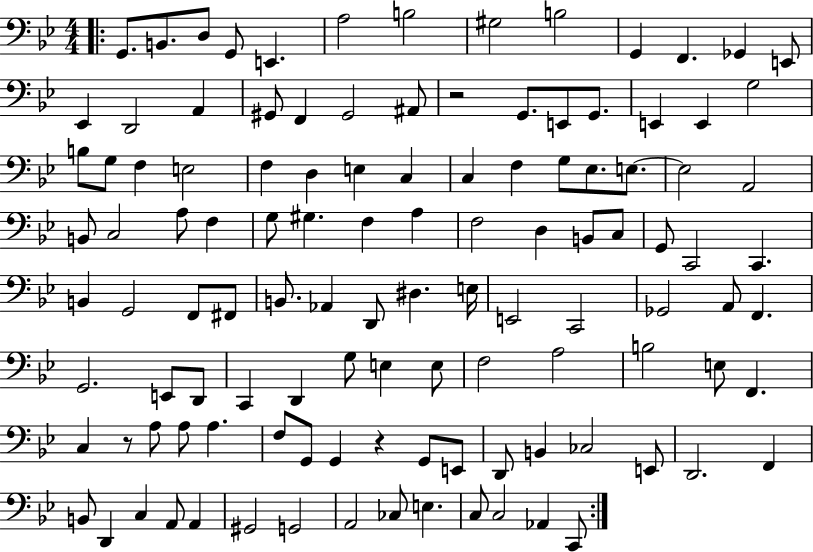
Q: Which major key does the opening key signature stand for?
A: Bb major